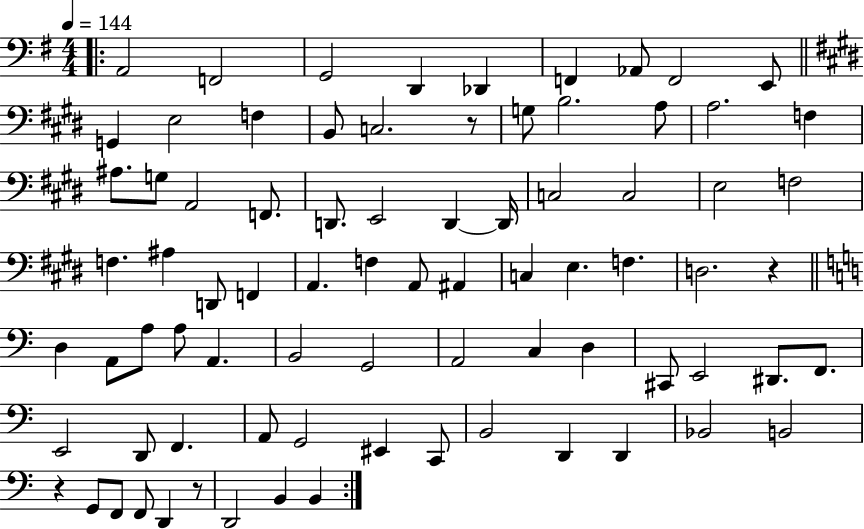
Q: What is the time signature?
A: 4/4